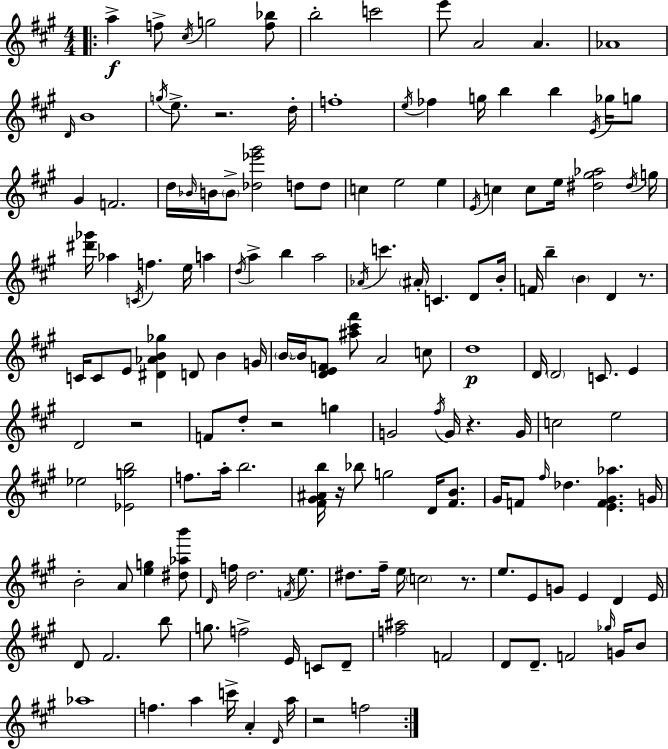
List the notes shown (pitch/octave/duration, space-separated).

A5/q F5/e {C#5/s} G5/h [F5,Bb5]/e B5/h C6/h E6/e A4/h A4/q. Ab4/w {D4/s} B4/w {G5/s} E5/e. R/h. D5/s F5/w {E5/s} Fb5/q G5/s B5/q B5/q {E4/s} Gb5/s G5/e G#4/q F4/h. D5/s {Bb4/s} B4/s B4/e [Db5,Eb6,G#6]/h D5/e D5/e C5/q E5/h E5/q {E4/s} C5/q C5/e E5/s [D#5,G#5,Ab5]/h {D#5/s} G5/s [D#6,Gb6]/s Ab5/q {C4/s} F5/q. E5/s A5/q {D5/s} A5/q B5/q A5/h {Ab4/s} C6/q. A#4/s C4/q. D4/e B4/s F4/s B5/q B4/q D4/q R/e. C4/s C4/e E4/e [D#4,Ab4,B4,Gb5]/q D4/e B4/q G4/s B4/s B4/s [D4,E4,F4]/e [A#5,C#6,F#6]/e A4/h C5/e D5/w D4/s D4/h C4/e. E4/q D4/h R/h F4/e D5/e R/h G5/q G4/h {F#5/s} G4/s R/q. G4/s C5/h E5/h Eb5/h [Eb4,G5,B5]/h F5/e. A5/s B5/h. [F#4,G#4,A#4,B5]/s R/s Bb5/e G5/h D4/s [F#4,B4]/e. G#4/s F4/e {F#5/s} Db5/q. [E4,F4,G#4,Ab5]/q. G4/s B4/h A4/e [E5,G5]/q [D#5,Ab5,B6]/e {D4/s} F5/s D5/h. {F4/s} E5/e. D#5/e. F#5/s E5/s C5/h R/e. E5/e. E4/e G4/e E4/q D4/q E4/s D4/e F#4/h. B5/e G5/e. F5/h E4/s C4/e D4/e [F5,A#5]/h F4/h D4/e D4/e. F4/h {Gb5/s} G4/s B4/e Ab5/w F5/q. A5/q C6/s A4/q {D4/s} A5/s R/h F5/h